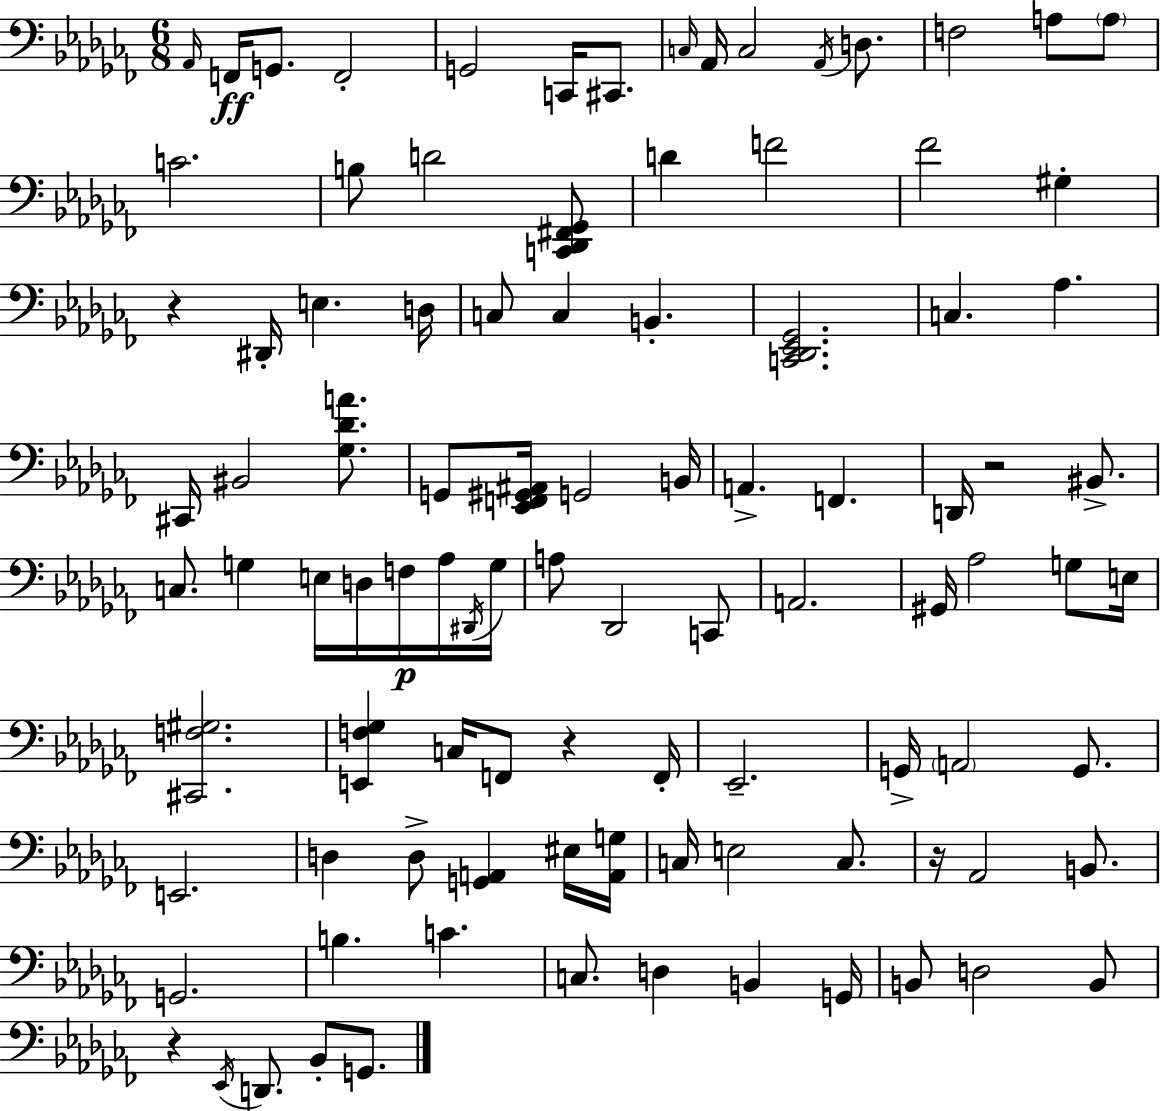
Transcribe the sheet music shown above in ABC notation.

X:1
T:
M:6/8
L:1/8
K:Abm clef=bass
{A,,/2} !ff!=F,,/2 =G,,3/2 .=F,,4 | =G,,4 =C,,/2 ^C,,3/2 | {=C,/2} A,,/2 =C,4 {/A,,/2} =D,3/2 | =F,4 =A, =A, |
=C6 | =B, =D4 [=C,,_D,,^F,,G,,] | =D2 =F4 | F4 .^G,2 |
z2 .^D,,/2 =E,3 =D,/2 | =C, =C,2 .=B,,3 | [=C,,D,,E,,G,,]6 | =C,3 A,3 |
^C,,/2 ^B,,4 [G,D=A]3/2 | =G,, [E,,=F,,^G,,^A,,]/2 =G,,4 =B,,/2 | !accent!=A,,3 =F,,3 | =D,,/2 z4 !accent!^B,,3/2 |
=C,3/2 =G,2 =E,/2 =D,/2 !p!=F,/2 A,/2 {/^D,,/2} =G,/2 | =A, D,,4 =C,, | =A,,6 | ^G,,/2 A,4 =G, =E,/2 |
[^C,,=F,^G,]6 | [=E,,=F,G,]2 =C,/2 =F,, z2 .=F,,/2 | !tenuto!E,,6 | !accent!=G,,/2 =A,,4 =G,,3/2 |
=E,,6 | =D,2 !accent!=D, [=G,,=A,,]2 ^E,/2 [=A,,=G,]/2 | =C,/2 =E,4 =C,3/2 | z/2 A,,4 =B,,3/2 |
=G,,6 | =B,3 =C3 | =C,3/2 =D,2 =B,,2 =G,,/2 | =B,, =D,4 =B,, |
z2 {/E,,/2} =D,,3/2 .B,, =G,,3/2 |]